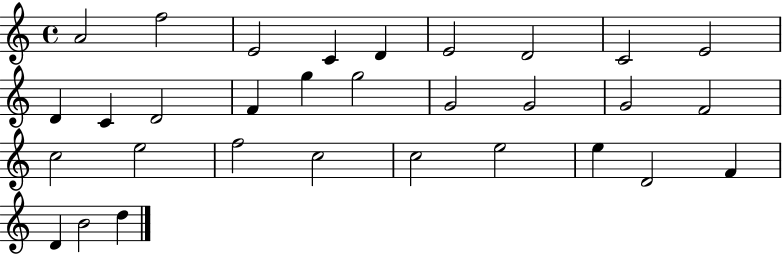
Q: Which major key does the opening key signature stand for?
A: C major